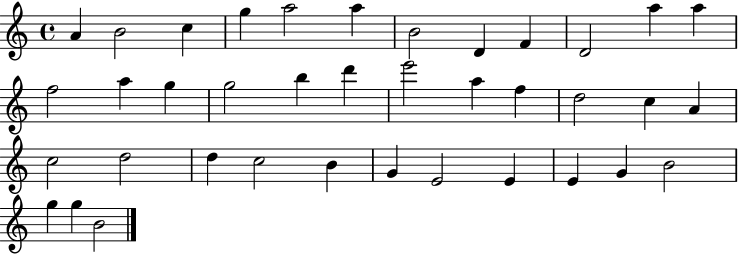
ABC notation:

X:1
T:
M:C
L:1/8
K:C
A2 B4 c2 | g2 a4 a2 | B4 D2 F2 | D4 a2 a2 |
f4 a2 g2 | g4 b2 d'2 | e'4 a2 f2 | d4 c2 A2 |
c4 d4 | d2 c4 B2 | G2 E4 E2 | E2 G2 B4 |
g2 g2 B4 |]